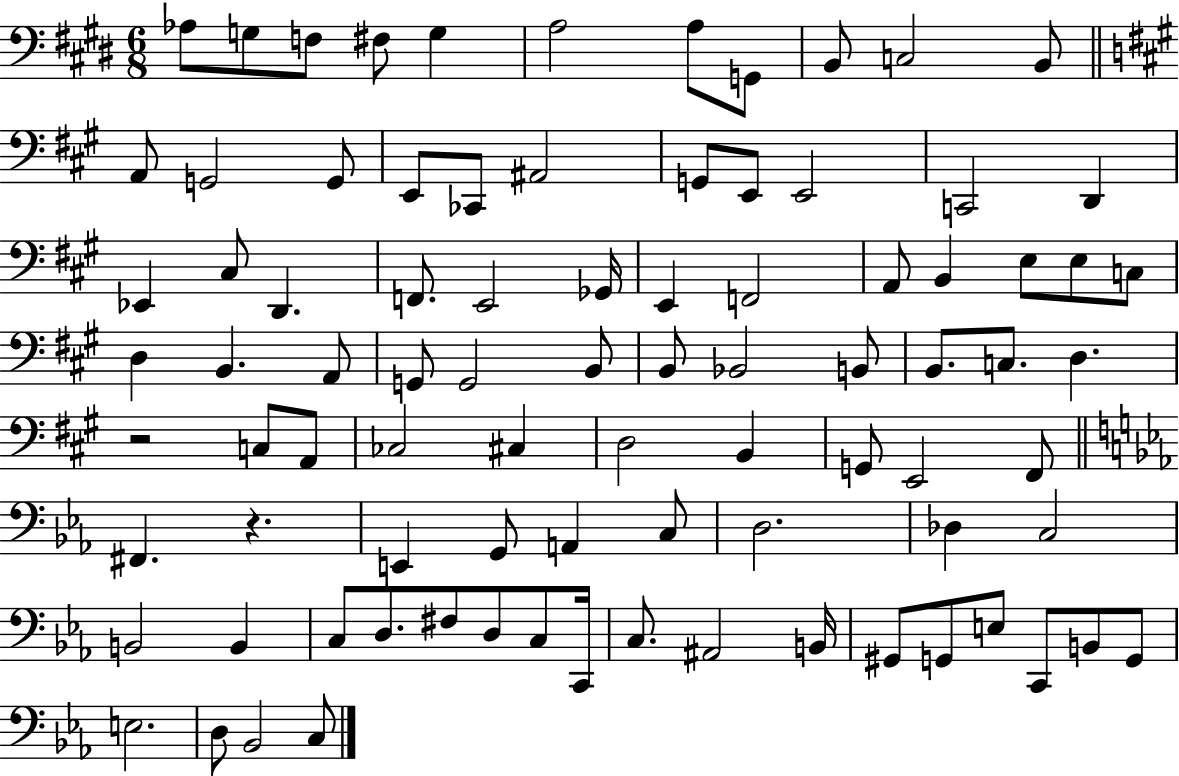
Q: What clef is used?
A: bass